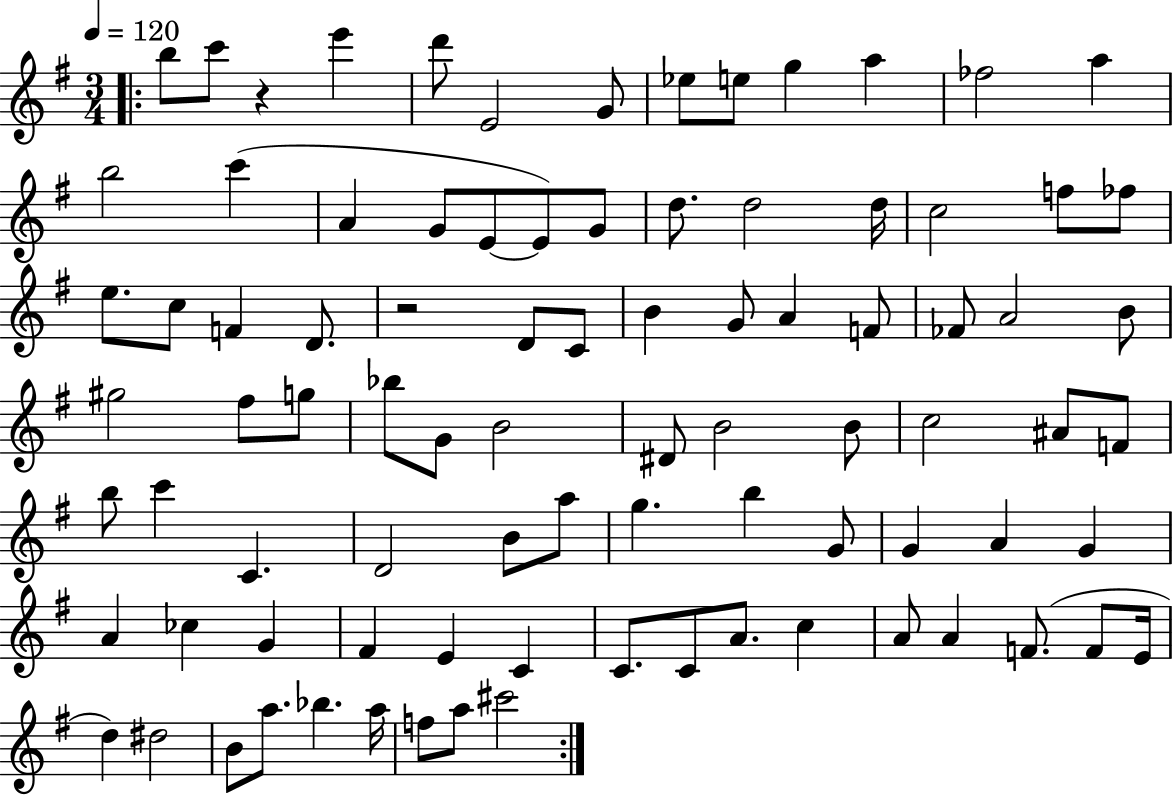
X:1
T:
M:3/4
L:1/8
Q:1/4=120
K:G
|: b c' z2 e'2 | d' E4 G | _e =e g2 a2 | _f4 a2 |
b4 (c'2 | A2 G E- E) G | d3/2 d4 d/2 | c4 =f _f |
e3/2 c =F2 D3/2 | z4 D C | B2 G A2 =F | _F A4 B |
^g4 f =g | _b G =B4 | ^D B4 B | c4 ^A =F |
b c'2 C3 | D4 B a | g3 b2 G | G2 A2 G2 |
A2 _c2 G2 | F2 E2 C2 | C3/2 C A3/2 c2 | A A2 (=F3/2 =F E/2 |
d2) ^d4 | B a3/2 _b3 a/2 | =f a ^c'4 :|